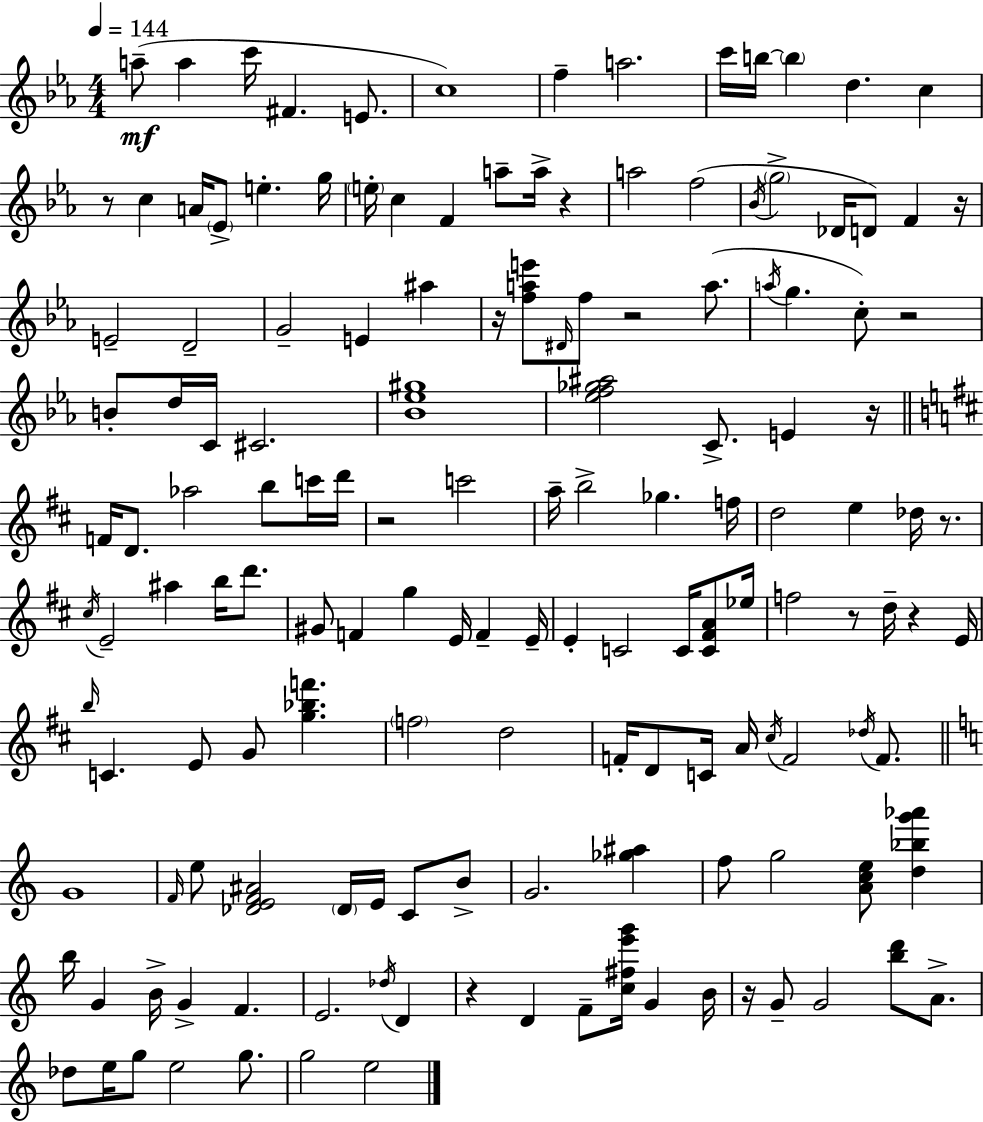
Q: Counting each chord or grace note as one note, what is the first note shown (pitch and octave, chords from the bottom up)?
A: A5